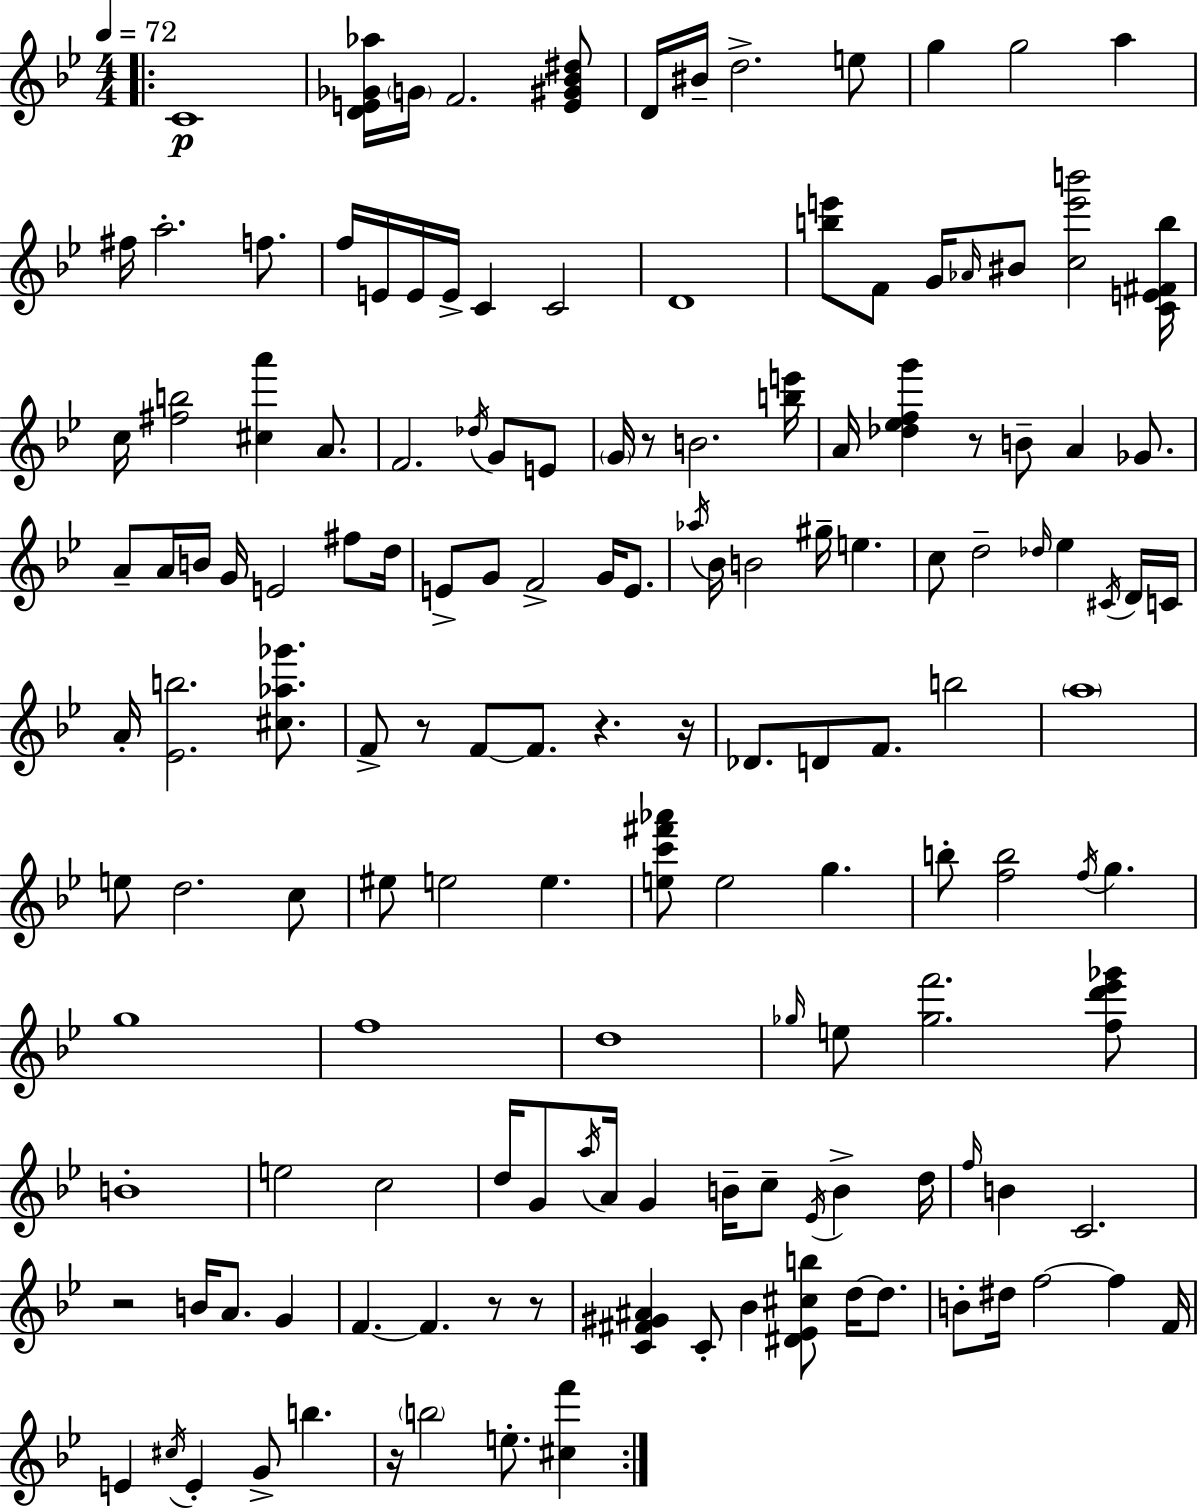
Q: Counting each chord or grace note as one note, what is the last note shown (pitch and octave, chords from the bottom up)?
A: [C#5,F6]